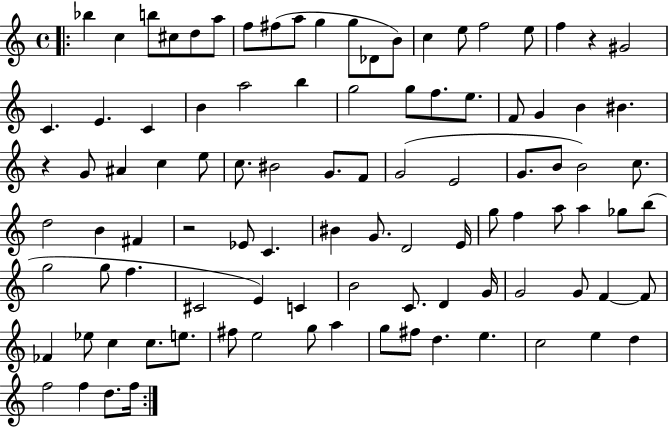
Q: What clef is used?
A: treble